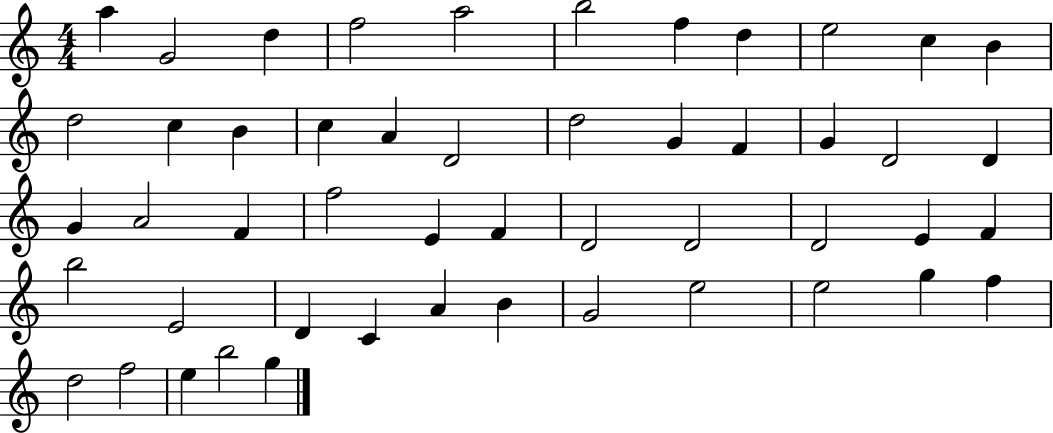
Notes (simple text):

A5/q G4/h D5/q F5/h A5/h B5/h F5/q D5/q E5/h C5/q B4/q D5/h C5/q B4/q C5/q A4/q D4/h D5/h G4/q F4/q G4/q D4/h D4/q G4/q A4/h F4/q F5/h E4/q F4/q D4/h D4/h D4/h E4/q F4/q B5/h E4/h D4/q C4/q A4/q B4/q G4/h E5/h E5/h G5/q F5/q D5/h F5/h E5/q B5/h G5/q